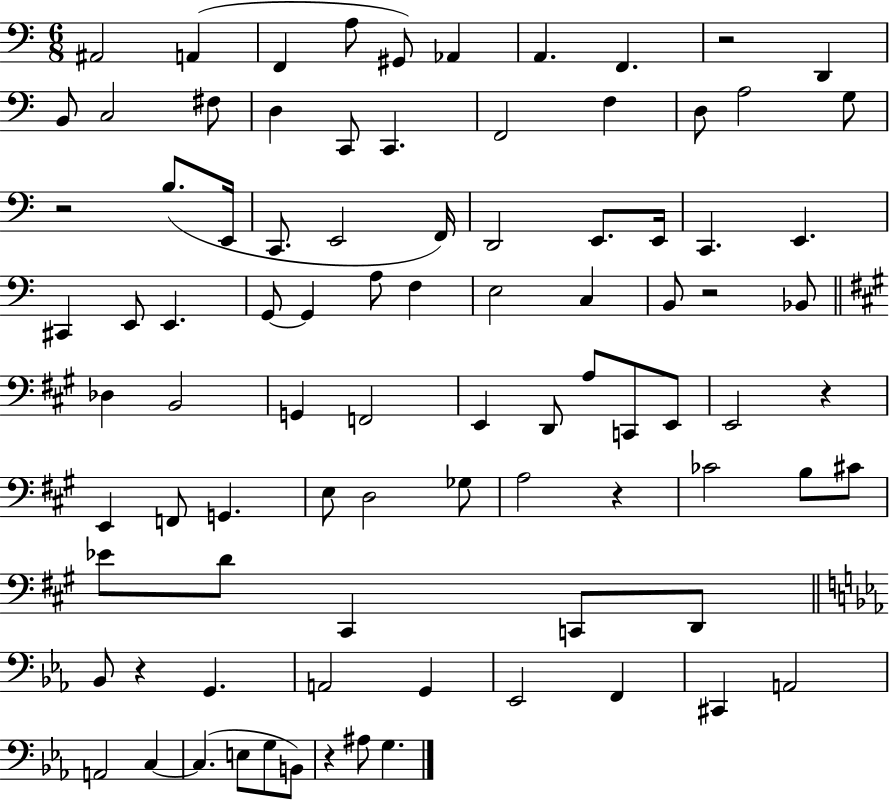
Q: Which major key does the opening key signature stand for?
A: C major